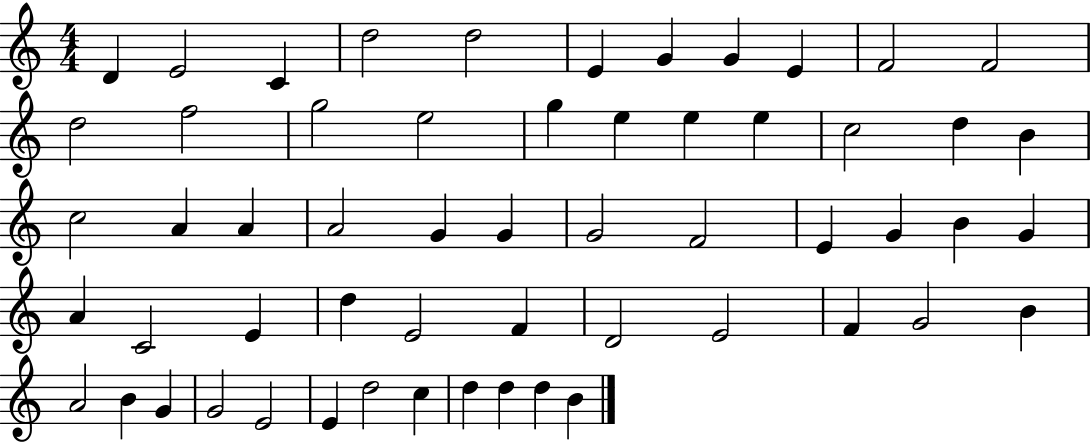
{
  \clef treble
  \numericTimeSignature
  \time 4/4
  \key c \major
  d'4 e'2 c'4 | d''2 d''2 | e'4 g'4 g'4 e'4 | f'2 f'2 | \break d''2 f''2 | g''2 e''2 | g''4 e''4 e''4 e''4 | c''2 d''4 b'4 | \break c''2 a'4 a'4 | a'2 g'4 g'4 | g'2 f'2 | e'4 g'4 b'4 g'4 | \break a'4 c'2 e'4 | d''4 e'2 f'4 | d'2 e'2 | f'4 g'2 b'4 | \break a'2 b'4 g'4 | g'2 e'2 | e'4 d''2 c''4 | d''4 d''4 d''4 b'4 | \break \bar "|."
}